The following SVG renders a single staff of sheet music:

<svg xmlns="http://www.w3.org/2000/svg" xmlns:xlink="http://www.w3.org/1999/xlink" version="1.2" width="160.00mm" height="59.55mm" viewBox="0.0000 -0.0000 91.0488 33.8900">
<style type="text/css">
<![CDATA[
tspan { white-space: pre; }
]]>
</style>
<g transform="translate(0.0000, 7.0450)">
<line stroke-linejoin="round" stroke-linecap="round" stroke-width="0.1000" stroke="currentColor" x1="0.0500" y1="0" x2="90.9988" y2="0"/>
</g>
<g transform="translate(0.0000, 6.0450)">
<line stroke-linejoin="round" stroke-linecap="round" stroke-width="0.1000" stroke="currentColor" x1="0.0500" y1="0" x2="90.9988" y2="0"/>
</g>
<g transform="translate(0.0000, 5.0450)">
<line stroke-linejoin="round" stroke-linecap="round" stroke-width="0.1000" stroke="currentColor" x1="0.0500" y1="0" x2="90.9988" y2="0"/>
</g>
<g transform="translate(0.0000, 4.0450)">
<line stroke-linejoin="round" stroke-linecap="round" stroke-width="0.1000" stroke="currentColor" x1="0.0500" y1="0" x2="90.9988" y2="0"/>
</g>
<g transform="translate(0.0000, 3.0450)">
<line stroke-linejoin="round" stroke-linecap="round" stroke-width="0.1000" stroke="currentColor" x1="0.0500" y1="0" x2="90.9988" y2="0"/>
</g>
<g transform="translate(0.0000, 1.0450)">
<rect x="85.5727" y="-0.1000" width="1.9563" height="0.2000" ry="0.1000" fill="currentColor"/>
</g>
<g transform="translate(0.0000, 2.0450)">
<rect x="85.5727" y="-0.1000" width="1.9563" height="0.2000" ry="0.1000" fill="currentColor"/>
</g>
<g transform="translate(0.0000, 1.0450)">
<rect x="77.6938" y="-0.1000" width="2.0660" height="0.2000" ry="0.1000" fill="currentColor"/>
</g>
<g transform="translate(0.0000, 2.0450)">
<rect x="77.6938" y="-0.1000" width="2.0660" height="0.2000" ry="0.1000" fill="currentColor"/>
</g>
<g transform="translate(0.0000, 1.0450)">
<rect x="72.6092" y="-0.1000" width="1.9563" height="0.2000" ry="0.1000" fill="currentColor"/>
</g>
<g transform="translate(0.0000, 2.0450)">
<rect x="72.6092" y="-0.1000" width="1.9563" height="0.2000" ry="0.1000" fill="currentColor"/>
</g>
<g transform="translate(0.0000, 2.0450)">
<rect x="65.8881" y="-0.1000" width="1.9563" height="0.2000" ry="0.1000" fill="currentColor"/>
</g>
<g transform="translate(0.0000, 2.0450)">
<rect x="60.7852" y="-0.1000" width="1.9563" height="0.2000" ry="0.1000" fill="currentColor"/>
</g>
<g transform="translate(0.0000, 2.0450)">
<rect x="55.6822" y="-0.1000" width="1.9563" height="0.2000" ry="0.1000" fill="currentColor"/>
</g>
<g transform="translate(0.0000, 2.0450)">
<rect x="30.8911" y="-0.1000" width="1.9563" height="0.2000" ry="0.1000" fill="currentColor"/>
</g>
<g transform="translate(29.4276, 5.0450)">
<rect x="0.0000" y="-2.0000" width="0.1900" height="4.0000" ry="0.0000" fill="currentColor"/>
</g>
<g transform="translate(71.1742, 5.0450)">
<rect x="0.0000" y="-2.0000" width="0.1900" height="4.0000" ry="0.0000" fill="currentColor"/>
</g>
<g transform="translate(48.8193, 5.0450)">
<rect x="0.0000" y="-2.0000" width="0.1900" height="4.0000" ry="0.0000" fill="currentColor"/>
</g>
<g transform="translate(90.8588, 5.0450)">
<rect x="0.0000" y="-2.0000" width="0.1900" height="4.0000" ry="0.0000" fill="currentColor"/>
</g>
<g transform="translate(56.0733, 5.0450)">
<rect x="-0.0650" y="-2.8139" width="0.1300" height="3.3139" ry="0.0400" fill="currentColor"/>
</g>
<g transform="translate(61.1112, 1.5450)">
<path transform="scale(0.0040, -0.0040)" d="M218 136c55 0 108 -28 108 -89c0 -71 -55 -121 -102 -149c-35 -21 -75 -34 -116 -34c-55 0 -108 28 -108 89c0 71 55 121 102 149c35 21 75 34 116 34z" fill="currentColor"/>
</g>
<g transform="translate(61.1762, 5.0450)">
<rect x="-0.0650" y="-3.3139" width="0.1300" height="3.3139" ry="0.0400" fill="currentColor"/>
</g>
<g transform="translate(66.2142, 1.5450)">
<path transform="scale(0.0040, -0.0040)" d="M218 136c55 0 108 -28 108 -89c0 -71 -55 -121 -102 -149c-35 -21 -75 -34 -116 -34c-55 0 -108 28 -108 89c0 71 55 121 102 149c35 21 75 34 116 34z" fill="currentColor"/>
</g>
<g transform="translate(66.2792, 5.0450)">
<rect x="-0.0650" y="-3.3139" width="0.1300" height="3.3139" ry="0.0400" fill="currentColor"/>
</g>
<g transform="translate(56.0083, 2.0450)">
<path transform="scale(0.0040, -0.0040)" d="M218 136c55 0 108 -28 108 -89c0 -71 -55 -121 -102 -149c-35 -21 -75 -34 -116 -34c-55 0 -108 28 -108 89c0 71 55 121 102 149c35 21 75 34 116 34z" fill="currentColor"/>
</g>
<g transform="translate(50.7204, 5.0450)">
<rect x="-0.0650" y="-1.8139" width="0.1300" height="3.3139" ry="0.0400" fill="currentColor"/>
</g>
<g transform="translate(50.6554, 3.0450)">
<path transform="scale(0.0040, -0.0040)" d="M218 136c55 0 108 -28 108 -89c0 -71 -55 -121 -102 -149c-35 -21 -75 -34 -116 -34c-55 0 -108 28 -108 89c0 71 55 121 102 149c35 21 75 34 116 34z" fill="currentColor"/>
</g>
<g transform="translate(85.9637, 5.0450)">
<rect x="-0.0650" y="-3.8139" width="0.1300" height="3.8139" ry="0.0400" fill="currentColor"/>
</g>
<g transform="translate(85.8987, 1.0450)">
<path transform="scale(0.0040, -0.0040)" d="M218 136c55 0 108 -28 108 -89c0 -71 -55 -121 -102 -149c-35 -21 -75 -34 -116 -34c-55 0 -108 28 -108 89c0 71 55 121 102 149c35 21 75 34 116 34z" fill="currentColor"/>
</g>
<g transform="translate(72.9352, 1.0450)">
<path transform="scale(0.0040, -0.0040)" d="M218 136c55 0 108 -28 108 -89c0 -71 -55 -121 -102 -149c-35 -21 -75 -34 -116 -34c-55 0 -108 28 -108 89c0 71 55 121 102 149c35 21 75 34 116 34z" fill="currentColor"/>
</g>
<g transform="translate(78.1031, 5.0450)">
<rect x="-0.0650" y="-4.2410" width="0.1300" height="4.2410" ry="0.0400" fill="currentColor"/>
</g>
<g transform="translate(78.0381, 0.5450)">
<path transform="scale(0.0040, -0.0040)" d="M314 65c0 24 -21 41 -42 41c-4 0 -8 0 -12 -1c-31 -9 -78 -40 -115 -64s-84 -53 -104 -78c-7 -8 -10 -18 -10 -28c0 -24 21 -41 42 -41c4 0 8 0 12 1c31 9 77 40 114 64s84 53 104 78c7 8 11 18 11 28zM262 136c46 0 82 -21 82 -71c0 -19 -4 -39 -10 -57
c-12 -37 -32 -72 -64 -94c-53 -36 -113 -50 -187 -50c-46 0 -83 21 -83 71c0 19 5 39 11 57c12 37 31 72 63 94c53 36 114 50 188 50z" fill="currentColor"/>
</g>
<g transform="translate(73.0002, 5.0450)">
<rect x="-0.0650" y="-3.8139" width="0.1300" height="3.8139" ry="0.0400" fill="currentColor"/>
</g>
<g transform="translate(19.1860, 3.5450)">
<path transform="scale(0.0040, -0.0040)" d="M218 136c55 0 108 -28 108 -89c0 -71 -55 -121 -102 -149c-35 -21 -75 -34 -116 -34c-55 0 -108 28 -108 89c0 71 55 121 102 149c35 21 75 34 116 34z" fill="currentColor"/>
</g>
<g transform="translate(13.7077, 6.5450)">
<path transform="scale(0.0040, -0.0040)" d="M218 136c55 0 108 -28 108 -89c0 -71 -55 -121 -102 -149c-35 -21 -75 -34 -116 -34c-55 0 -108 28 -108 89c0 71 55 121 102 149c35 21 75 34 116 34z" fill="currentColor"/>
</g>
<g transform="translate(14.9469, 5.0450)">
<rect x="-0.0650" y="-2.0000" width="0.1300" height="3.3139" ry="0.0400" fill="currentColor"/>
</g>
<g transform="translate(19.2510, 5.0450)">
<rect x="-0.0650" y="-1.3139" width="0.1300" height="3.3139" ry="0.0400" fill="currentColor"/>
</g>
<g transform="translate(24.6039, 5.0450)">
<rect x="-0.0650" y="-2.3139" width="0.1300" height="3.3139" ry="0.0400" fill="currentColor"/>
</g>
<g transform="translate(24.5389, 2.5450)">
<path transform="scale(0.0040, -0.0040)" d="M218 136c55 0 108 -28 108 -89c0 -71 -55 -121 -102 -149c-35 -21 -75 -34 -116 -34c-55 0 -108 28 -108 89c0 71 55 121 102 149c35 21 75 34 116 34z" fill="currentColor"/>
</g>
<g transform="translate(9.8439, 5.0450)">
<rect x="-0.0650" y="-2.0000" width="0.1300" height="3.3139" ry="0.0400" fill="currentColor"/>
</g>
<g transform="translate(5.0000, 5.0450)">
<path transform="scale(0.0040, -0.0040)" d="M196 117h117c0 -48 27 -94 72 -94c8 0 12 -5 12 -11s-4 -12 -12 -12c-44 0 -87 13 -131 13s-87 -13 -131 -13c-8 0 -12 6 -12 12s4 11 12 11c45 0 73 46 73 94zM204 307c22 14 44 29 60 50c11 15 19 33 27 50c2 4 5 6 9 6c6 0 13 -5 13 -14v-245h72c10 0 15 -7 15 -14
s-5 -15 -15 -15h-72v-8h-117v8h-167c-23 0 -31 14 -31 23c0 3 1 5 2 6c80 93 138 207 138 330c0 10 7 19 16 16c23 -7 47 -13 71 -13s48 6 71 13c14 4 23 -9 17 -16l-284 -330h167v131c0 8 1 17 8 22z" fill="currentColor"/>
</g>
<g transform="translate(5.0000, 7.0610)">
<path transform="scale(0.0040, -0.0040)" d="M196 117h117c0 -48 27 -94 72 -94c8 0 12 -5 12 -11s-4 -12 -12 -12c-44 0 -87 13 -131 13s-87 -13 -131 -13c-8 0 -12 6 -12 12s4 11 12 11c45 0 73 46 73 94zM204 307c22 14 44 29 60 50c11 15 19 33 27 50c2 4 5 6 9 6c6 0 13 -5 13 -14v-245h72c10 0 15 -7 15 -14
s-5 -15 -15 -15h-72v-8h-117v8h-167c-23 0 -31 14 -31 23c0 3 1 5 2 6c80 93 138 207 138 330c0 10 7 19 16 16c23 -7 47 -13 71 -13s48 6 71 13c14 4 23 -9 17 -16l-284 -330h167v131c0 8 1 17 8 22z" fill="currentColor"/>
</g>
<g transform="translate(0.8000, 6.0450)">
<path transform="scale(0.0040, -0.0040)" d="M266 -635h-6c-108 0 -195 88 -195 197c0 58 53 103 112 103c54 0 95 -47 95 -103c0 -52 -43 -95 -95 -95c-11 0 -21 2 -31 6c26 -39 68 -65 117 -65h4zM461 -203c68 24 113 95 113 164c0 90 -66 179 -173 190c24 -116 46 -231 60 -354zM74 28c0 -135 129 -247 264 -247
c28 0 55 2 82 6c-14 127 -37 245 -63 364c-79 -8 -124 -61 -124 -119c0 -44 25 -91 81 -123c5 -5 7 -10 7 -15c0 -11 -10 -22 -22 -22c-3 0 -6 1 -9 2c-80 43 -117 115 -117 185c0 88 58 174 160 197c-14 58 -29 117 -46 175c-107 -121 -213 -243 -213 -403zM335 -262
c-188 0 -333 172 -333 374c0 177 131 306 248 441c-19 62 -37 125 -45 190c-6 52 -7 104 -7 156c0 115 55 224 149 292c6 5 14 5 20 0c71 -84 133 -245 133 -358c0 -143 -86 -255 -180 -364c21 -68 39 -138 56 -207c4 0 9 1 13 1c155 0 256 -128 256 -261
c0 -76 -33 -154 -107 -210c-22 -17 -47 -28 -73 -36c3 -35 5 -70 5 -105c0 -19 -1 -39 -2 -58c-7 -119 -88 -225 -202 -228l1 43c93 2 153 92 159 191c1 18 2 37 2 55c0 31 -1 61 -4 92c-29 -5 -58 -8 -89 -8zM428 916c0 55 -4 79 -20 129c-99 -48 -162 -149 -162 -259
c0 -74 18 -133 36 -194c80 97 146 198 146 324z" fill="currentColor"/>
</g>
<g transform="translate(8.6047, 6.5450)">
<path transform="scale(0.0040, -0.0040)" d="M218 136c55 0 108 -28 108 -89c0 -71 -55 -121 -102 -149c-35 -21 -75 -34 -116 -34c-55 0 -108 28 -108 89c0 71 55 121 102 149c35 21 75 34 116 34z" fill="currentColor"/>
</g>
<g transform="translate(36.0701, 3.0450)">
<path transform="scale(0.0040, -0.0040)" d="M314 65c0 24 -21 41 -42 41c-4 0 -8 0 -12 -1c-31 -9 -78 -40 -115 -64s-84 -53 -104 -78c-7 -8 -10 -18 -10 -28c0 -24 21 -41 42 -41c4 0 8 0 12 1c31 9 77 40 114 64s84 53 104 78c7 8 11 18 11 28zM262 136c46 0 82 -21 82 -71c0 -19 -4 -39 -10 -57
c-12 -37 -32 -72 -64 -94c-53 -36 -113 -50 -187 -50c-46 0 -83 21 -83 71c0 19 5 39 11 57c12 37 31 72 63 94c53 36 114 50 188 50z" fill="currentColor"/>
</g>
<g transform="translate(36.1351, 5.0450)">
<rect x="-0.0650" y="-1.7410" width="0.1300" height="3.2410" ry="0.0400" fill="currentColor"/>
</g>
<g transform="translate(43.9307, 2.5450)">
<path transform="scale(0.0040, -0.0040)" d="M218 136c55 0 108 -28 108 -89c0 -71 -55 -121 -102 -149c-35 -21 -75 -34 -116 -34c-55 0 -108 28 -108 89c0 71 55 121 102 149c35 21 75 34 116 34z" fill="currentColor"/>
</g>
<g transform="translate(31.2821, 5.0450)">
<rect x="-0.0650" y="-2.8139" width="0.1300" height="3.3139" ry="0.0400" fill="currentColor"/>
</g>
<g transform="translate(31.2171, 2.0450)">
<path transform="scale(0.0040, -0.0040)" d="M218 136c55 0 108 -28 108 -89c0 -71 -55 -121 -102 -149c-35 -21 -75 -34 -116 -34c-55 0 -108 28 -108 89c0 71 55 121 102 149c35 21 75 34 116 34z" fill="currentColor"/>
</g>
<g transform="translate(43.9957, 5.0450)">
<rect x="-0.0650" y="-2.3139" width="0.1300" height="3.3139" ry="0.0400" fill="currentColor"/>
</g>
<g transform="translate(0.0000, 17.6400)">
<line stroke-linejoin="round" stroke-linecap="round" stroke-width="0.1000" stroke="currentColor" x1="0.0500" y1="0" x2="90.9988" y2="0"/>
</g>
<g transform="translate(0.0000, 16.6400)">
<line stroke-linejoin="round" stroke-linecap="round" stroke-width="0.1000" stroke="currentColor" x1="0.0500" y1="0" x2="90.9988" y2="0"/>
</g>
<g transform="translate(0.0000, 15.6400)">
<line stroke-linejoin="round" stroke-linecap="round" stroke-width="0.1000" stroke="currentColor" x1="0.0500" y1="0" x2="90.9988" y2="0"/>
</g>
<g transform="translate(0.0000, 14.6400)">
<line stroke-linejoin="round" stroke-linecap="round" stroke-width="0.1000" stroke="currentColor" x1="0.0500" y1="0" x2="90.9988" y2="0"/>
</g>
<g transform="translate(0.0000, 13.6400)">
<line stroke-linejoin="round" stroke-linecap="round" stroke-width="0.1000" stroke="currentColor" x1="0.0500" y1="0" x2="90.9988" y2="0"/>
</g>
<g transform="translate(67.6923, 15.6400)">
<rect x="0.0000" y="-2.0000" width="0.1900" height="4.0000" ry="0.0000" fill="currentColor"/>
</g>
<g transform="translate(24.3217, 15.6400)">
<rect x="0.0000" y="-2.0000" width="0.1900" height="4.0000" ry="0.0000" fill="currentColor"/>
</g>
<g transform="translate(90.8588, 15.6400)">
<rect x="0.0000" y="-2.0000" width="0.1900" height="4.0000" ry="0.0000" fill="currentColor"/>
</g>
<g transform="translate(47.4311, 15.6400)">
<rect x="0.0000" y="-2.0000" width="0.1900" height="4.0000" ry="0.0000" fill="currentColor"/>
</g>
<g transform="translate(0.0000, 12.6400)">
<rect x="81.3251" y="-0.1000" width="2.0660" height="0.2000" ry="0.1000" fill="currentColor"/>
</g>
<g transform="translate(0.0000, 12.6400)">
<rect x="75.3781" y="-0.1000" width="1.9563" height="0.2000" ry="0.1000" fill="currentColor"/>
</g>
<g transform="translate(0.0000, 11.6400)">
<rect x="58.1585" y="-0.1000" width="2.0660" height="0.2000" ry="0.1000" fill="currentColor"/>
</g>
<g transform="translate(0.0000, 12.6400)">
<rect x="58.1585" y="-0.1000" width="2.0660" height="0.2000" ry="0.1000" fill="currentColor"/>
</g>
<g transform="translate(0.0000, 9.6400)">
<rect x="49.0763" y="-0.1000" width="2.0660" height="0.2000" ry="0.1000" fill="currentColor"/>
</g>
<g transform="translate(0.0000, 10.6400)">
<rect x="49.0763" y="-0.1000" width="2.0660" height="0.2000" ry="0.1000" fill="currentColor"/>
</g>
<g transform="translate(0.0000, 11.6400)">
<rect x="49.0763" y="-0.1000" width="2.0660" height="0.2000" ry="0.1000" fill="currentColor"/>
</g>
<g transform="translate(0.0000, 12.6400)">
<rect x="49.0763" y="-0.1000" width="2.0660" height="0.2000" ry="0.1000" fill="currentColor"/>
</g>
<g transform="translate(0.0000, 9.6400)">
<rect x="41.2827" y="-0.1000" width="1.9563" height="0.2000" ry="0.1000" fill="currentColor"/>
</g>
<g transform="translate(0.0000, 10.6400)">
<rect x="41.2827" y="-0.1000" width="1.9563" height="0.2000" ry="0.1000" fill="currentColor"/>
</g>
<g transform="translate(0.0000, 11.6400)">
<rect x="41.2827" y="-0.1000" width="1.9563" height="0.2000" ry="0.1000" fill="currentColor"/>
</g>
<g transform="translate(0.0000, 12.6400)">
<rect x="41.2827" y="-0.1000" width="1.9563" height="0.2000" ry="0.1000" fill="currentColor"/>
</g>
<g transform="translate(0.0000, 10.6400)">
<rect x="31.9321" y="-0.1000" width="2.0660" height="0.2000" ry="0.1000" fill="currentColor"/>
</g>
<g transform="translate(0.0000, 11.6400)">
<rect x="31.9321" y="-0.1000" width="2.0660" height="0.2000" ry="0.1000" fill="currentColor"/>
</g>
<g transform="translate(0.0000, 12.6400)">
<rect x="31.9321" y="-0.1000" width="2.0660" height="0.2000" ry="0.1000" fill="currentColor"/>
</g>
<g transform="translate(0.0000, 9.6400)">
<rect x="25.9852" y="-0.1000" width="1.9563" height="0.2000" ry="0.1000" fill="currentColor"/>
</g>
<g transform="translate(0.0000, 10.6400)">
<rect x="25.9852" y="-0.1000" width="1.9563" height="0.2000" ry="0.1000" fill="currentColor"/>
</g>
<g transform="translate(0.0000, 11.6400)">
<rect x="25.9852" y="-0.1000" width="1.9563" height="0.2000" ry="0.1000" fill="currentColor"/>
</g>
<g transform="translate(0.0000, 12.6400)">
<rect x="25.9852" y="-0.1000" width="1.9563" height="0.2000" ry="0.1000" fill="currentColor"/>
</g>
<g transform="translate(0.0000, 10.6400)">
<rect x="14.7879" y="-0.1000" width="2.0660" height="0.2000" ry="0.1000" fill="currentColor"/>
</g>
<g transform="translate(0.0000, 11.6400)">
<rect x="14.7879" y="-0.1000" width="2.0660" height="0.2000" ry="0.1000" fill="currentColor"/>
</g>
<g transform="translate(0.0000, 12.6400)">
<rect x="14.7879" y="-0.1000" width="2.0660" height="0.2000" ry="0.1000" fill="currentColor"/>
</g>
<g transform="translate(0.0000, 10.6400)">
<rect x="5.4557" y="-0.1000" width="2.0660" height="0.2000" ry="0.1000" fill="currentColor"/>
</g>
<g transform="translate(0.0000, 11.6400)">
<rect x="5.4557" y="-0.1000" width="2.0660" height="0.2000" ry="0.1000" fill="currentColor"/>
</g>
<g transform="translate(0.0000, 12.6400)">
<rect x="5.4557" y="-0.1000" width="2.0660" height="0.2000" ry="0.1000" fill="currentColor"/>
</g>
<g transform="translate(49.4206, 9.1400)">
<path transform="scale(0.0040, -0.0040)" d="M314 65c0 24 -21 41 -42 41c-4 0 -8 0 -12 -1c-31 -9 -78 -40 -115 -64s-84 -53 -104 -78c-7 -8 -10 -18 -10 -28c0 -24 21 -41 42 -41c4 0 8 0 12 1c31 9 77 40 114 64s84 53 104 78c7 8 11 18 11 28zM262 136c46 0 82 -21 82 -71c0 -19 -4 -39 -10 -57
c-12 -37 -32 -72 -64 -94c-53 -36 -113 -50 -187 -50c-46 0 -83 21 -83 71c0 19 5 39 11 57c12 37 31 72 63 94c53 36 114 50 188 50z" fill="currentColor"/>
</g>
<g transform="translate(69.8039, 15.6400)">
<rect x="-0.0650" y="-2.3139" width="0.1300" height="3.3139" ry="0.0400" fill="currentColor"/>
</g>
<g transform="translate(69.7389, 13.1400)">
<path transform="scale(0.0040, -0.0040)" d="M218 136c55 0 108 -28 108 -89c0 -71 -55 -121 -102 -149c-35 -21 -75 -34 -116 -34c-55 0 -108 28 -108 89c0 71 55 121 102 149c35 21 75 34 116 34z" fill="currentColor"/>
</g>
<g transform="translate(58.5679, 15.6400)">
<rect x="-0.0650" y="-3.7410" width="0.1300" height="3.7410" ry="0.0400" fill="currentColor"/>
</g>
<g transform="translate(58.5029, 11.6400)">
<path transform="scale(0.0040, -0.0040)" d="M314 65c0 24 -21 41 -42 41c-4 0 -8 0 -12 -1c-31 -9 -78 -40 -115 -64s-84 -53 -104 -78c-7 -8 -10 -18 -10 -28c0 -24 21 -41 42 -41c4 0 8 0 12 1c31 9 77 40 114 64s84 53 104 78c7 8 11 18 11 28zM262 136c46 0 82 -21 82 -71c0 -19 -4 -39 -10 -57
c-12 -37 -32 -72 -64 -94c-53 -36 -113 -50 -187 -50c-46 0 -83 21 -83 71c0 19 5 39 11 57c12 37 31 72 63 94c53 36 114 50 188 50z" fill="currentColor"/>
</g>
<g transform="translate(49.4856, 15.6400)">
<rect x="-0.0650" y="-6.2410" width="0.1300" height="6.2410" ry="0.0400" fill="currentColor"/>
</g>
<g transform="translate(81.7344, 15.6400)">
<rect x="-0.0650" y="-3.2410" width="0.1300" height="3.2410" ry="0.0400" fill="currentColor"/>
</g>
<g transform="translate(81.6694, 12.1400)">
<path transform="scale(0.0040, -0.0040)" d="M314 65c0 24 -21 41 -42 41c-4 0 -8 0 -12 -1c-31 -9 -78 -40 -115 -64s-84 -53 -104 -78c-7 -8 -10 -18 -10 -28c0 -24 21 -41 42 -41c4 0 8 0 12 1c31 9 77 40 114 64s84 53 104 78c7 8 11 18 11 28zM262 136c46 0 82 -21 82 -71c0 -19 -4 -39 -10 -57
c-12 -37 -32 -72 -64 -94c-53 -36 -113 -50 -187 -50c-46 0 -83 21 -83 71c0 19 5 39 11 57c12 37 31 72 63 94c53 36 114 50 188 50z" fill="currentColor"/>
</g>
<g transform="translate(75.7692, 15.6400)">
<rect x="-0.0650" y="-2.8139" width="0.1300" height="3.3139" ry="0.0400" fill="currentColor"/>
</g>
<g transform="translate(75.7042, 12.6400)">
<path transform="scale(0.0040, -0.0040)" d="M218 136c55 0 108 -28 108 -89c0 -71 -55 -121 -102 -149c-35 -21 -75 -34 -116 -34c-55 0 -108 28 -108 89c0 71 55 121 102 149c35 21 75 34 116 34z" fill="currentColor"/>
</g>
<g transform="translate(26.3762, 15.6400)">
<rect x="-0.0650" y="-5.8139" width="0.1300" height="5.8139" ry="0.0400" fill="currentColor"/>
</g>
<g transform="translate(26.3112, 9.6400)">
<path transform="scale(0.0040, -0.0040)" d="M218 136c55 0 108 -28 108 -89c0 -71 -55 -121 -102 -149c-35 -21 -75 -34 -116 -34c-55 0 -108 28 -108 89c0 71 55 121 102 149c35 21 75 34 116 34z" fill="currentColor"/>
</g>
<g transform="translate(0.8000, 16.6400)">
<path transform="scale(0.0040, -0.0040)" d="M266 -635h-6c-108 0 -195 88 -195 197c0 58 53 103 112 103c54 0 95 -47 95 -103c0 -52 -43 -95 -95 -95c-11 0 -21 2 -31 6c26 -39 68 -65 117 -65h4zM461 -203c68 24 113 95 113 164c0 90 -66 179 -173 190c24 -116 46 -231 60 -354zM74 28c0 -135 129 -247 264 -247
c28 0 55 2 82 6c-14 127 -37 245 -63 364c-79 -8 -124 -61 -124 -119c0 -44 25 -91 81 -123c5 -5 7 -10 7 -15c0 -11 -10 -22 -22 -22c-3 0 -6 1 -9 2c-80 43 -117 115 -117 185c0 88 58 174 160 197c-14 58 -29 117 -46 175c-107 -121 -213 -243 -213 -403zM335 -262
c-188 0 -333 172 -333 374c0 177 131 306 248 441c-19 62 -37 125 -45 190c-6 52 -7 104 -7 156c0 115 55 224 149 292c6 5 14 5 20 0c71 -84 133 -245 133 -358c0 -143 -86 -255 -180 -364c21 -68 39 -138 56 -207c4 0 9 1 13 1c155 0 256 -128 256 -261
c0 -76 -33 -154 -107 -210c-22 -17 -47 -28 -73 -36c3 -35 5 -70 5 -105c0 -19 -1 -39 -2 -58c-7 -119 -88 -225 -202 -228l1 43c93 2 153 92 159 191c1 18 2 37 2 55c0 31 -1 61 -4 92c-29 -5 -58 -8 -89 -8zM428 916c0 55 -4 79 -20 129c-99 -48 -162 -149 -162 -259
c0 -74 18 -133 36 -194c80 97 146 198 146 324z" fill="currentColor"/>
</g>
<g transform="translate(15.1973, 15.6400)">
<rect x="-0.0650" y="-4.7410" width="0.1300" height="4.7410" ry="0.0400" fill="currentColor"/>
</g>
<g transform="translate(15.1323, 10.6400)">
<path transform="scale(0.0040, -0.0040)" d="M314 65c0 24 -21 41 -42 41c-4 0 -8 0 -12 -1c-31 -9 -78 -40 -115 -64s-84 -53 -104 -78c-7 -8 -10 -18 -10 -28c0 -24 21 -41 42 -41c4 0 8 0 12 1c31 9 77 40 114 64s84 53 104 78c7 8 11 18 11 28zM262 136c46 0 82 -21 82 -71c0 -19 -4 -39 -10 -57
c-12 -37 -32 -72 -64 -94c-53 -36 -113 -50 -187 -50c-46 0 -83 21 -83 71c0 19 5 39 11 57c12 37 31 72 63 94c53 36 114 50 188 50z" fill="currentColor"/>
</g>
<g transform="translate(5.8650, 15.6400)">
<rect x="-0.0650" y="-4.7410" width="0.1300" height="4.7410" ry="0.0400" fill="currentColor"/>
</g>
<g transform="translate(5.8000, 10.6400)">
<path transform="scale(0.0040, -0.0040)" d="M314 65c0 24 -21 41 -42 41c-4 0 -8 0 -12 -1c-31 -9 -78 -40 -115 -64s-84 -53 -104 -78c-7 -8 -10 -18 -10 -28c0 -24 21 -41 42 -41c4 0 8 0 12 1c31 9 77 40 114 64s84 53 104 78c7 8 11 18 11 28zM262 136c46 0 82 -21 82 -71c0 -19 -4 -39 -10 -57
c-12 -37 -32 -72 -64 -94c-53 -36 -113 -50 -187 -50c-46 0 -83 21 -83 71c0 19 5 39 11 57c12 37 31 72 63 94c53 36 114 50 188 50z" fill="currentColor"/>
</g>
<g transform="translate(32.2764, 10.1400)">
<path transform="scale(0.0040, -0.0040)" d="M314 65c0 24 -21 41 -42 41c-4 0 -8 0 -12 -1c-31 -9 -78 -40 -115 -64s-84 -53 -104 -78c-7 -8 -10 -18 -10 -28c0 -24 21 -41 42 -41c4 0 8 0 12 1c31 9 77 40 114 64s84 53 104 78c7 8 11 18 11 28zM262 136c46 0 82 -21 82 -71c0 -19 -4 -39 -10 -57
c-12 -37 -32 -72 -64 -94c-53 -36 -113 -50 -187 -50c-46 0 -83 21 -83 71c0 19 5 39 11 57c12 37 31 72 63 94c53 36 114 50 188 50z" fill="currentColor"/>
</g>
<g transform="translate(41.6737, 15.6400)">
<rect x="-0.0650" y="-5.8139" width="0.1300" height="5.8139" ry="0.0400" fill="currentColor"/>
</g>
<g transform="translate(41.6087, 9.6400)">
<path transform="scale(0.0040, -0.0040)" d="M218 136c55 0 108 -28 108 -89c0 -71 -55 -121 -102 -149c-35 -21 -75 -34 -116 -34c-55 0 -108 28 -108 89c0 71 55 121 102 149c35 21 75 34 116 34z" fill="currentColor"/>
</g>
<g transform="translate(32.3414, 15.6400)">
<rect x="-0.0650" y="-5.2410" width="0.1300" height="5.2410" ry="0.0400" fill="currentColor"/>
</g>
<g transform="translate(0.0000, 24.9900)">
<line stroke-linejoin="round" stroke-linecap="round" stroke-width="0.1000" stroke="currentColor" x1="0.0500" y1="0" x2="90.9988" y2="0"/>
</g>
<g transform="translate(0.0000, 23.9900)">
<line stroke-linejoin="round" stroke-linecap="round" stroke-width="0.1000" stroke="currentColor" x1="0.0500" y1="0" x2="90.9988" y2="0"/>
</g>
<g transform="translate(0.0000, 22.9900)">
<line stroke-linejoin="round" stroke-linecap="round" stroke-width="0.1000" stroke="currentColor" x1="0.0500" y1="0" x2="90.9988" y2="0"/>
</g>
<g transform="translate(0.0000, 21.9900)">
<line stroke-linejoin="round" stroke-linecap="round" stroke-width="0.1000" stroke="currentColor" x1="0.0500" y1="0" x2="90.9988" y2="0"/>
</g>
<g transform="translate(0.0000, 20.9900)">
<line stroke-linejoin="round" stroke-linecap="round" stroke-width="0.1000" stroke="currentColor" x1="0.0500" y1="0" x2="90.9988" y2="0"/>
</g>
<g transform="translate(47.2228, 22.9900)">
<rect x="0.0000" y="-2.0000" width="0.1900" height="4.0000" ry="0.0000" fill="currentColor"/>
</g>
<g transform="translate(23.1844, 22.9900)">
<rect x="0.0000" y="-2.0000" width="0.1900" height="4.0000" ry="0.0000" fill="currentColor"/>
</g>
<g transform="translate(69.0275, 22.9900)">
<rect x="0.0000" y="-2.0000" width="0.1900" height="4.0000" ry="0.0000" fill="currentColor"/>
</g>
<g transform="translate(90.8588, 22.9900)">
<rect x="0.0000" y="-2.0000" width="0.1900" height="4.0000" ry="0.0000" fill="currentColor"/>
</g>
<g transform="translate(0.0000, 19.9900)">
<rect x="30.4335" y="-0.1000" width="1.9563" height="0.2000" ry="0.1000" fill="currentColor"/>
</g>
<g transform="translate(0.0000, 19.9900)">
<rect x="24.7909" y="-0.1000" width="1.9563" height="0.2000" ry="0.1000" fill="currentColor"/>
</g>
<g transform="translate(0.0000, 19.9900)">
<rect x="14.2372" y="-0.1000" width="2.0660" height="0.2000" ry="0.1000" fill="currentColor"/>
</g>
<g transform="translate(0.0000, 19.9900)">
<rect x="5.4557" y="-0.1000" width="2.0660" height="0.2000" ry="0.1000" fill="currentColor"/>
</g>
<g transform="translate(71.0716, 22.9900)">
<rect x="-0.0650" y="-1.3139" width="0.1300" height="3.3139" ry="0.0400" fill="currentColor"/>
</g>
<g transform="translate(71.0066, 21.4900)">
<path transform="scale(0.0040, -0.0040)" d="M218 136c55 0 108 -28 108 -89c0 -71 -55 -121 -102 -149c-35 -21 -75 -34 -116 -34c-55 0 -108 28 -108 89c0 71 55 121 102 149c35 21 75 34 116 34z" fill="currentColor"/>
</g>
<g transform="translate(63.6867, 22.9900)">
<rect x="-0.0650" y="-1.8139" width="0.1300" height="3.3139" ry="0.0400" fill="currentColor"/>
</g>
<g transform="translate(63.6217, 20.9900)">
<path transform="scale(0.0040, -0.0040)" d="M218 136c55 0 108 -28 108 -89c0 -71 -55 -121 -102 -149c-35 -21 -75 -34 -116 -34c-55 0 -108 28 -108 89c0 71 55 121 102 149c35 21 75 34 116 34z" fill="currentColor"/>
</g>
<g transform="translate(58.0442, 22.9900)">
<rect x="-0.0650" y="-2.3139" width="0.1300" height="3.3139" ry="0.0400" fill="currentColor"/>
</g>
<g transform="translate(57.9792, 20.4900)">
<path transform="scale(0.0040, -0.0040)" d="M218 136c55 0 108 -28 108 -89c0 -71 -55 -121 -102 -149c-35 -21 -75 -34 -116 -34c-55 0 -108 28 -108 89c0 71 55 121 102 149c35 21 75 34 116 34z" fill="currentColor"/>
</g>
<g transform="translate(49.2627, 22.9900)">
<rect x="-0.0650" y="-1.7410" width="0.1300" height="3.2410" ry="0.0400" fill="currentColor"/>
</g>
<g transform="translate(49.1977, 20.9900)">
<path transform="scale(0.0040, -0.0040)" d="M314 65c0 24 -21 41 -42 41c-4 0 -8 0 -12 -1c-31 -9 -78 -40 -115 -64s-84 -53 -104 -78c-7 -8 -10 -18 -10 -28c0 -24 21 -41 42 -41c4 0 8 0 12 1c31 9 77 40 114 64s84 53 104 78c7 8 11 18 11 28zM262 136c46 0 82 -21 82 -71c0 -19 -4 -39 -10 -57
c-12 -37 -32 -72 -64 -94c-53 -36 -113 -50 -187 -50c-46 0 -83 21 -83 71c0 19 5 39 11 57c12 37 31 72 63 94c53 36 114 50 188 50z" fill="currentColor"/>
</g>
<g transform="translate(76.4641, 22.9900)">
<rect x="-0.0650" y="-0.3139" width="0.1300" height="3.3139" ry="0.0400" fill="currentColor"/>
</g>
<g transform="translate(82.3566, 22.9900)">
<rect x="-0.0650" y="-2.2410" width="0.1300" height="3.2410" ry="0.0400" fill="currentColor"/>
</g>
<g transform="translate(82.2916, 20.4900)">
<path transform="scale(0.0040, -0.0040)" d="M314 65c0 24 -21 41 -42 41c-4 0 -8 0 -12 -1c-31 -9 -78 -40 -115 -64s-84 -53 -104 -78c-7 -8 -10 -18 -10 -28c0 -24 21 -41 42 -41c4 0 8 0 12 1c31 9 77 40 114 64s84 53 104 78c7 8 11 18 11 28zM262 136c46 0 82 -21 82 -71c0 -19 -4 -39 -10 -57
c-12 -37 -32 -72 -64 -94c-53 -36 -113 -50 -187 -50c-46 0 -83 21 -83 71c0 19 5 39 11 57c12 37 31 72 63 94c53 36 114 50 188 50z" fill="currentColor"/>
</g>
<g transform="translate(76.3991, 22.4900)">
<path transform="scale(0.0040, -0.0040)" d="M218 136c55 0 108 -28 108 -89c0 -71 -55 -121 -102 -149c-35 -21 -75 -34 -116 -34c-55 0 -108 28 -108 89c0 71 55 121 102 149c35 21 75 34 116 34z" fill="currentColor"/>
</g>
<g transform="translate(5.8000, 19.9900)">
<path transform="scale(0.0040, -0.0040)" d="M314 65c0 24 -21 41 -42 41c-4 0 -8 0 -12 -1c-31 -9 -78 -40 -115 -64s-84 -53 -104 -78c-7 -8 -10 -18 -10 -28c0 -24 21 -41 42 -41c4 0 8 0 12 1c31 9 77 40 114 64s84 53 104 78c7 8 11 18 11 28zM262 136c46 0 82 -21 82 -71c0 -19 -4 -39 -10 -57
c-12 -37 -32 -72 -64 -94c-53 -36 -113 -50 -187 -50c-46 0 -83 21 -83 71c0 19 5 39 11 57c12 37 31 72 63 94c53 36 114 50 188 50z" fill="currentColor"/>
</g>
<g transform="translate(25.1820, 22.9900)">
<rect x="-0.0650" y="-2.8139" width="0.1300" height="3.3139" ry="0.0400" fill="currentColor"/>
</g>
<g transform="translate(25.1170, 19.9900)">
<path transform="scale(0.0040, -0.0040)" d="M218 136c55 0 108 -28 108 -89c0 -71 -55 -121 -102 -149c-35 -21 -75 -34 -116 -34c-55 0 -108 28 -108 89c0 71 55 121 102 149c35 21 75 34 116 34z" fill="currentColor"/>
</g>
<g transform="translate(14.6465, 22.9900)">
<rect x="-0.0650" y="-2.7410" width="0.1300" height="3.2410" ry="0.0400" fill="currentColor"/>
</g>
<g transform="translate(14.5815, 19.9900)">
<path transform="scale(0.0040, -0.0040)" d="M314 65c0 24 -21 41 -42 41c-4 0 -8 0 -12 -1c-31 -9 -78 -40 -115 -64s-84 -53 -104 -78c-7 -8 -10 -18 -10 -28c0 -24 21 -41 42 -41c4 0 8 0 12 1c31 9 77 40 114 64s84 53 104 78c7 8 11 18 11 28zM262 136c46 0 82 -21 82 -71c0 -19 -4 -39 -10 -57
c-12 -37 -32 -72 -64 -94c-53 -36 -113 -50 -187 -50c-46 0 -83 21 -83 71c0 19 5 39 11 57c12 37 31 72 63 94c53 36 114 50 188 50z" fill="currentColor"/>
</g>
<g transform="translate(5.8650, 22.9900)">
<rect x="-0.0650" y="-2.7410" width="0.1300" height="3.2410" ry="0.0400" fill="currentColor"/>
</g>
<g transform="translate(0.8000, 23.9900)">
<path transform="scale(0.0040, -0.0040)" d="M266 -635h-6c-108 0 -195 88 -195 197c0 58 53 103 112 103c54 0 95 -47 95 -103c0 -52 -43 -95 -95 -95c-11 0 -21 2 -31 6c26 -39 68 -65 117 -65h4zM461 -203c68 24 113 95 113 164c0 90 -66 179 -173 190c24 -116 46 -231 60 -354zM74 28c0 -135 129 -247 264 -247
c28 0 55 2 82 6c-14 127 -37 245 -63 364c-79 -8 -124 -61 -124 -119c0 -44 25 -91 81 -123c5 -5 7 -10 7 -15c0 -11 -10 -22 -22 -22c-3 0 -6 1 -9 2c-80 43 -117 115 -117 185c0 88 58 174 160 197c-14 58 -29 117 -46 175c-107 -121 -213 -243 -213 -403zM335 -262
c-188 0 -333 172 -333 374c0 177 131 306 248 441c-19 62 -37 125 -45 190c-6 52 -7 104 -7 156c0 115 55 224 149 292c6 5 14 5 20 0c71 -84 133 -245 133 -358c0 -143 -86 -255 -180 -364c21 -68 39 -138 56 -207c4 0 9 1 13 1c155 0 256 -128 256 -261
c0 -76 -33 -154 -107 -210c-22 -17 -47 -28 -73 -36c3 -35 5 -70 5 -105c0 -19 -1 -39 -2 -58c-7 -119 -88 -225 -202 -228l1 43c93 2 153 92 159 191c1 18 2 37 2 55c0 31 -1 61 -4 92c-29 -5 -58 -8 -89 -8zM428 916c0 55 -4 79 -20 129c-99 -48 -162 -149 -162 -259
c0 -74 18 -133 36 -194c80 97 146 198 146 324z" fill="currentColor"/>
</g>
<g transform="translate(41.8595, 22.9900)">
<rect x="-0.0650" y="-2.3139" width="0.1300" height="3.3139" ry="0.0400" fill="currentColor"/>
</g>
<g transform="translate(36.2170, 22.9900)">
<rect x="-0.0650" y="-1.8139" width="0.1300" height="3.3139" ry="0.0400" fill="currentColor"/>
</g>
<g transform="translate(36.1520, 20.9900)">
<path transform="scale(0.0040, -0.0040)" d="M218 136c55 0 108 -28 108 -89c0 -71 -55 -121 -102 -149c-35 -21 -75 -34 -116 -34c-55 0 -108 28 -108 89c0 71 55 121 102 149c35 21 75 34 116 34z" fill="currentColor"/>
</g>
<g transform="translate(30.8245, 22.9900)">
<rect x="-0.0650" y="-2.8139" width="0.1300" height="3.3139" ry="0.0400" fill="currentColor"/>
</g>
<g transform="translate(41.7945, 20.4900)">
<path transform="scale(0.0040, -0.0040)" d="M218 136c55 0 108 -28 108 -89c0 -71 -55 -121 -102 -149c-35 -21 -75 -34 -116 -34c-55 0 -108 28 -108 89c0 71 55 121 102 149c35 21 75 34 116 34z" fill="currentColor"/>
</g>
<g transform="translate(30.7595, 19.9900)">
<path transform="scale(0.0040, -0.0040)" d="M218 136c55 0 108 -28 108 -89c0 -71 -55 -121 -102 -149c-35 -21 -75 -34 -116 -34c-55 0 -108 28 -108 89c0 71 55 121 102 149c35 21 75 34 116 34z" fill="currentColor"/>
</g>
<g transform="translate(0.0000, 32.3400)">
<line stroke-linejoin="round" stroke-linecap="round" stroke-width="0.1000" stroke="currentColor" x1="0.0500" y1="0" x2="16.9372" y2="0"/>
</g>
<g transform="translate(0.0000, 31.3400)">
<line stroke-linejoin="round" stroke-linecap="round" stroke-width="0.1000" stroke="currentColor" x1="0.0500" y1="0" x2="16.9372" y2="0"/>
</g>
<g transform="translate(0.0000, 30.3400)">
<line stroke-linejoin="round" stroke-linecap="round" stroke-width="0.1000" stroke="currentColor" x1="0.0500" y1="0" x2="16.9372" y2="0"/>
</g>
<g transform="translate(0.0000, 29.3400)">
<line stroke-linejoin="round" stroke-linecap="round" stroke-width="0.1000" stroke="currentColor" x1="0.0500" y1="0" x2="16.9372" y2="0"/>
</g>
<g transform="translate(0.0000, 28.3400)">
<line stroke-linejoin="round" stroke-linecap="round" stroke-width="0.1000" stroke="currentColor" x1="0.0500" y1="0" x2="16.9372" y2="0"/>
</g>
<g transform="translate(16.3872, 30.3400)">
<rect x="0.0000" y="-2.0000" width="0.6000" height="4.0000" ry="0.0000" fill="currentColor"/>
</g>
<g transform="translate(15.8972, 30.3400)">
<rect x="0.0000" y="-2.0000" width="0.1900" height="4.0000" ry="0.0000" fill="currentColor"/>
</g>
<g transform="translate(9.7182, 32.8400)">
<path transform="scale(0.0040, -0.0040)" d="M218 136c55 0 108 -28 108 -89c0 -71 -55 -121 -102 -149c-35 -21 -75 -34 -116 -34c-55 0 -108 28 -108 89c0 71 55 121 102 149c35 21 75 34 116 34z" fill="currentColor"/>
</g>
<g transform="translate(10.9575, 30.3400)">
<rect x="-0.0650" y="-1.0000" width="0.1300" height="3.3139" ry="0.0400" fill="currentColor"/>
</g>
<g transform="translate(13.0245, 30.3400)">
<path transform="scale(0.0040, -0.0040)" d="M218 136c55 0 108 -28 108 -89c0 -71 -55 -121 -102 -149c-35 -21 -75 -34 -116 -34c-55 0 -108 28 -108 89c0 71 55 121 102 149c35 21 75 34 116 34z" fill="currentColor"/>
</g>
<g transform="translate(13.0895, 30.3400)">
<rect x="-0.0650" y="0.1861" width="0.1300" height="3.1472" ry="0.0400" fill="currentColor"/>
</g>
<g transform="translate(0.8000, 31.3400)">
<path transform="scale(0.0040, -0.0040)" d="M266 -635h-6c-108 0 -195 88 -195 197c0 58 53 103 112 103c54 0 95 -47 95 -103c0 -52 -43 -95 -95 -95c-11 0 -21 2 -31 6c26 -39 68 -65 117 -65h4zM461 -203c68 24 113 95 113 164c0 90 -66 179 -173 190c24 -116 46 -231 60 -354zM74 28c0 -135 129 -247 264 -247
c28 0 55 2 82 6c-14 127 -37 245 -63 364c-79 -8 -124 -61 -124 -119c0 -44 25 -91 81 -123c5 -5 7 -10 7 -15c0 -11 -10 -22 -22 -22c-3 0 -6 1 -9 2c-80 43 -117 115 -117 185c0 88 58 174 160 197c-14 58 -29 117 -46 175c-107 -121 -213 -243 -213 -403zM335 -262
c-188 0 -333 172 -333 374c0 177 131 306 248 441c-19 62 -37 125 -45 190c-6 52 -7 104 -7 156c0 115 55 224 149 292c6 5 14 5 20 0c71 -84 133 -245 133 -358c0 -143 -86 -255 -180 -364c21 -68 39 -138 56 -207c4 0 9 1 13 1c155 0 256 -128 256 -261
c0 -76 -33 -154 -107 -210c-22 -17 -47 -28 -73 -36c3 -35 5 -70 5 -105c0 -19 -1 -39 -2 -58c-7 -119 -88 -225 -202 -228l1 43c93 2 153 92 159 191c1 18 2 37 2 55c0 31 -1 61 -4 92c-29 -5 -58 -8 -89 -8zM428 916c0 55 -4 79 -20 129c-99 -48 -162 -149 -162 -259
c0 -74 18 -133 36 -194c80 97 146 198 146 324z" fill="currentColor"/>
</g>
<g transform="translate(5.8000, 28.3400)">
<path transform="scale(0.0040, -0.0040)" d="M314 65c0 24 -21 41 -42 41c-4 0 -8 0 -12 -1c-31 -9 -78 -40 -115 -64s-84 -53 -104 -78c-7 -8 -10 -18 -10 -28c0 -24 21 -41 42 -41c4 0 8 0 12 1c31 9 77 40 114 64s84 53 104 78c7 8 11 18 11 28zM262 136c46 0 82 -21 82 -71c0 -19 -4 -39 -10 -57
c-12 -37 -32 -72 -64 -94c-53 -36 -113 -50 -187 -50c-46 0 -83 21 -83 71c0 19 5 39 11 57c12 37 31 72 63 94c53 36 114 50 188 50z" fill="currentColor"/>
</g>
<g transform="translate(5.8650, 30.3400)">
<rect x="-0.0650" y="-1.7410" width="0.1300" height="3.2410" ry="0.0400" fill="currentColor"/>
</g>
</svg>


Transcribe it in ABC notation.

X:1
T:
M:4/4
L:1/8
K:C
F2 F2 e2 g2 | a2 f4 g2 | f2 a2 b2 b2 | c'2 d'4 c'2 |
e'4 e'4 | g'2 f'4 g'2 | a'4 c'4 | g2 a2 b4 |
a4 a4 | a2 a2 f2 g2 | f4 g2 f2 | e2 c2 g4 |
f4 D2 B2 |]